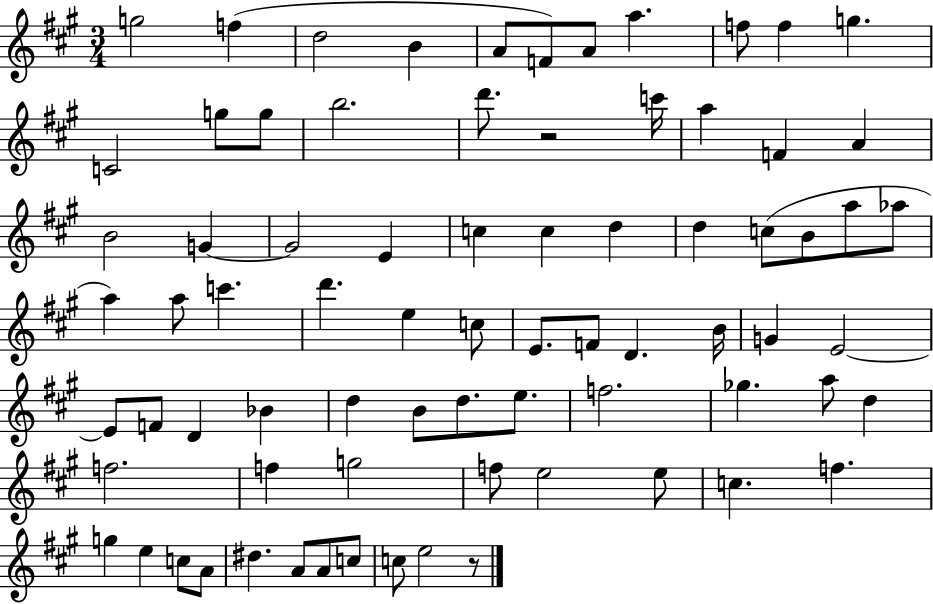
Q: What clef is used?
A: treble